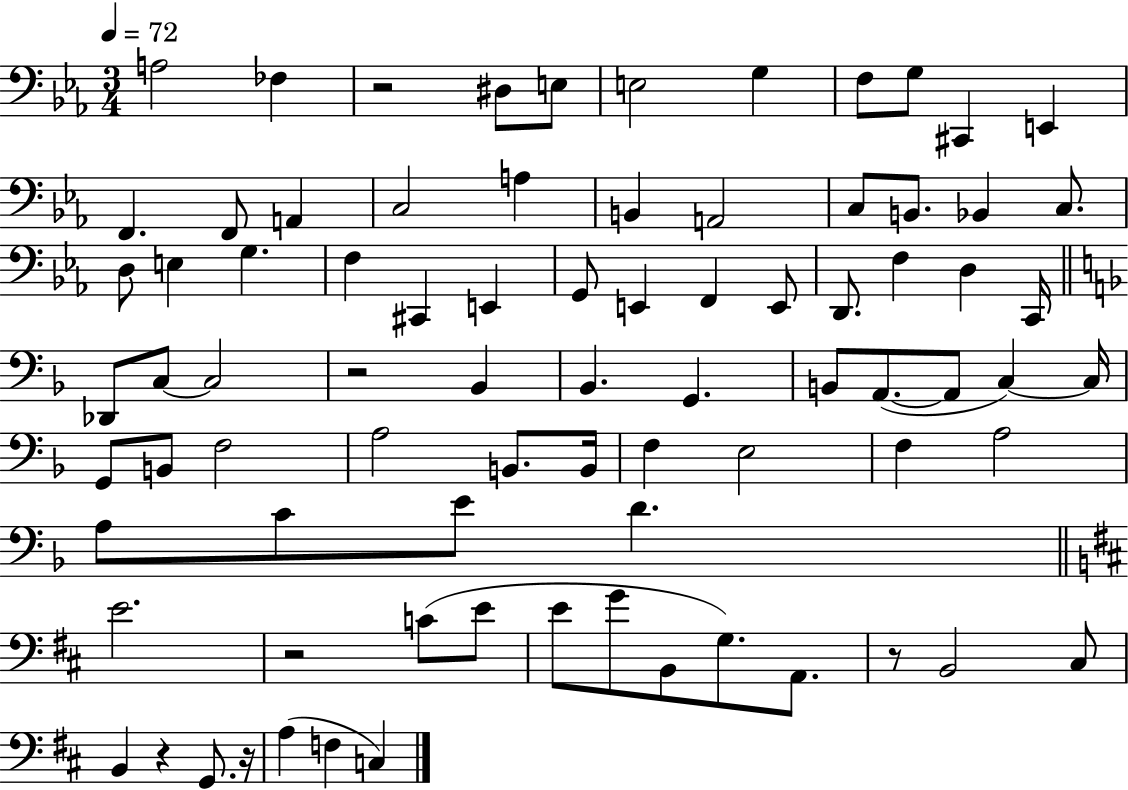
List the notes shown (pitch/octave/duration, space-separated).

A3/h Fb3/q R/h D#3/e E3/e E3/h G3/q F3/e G3/e C#2/q E2/q F2/q. F2/e A2/q C3/h A3/q B2/q A2/h C3/e B2/e. Bb2/q C3/e. D3/e E3/q G3/q. F3/q C#2/q E2/q G2/e E2/q F2/q E2/e D2/e. F3/q D3/q C2/s Db2/e C3/e C3/h R/h Bb2/q Bb2/q. G2/q. B2/e A2/e. A2/e C3/q C3/s G2/e B2/e F3/h A3/h B2/e. B2/s F3/q E3/h F3/q A3/h A3/e C4/e E4/e D4/q. E4/h. R/h C4/e E4/e E4/e G4/e B2/e G3/e. A2/e. R/e B2/h C#3/e B2/q R/q G2/e. R/s A3/q F3/q C3/q